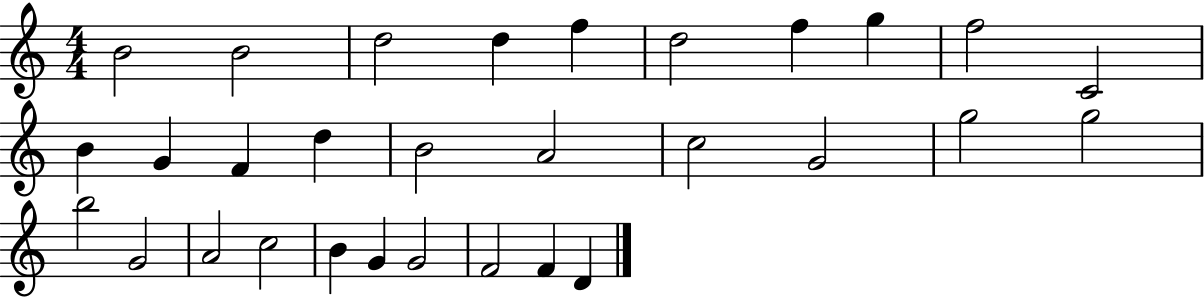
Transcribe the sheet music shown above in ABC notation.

X:1
T:
M:4/4
L:1/8
K:C
B4 B4 | d4 d2 f2 | d4 f2 g2 | f4 C4 |
B2 G2 F2 d2 | B4 A4 | c4 G4 | g4 g4 |
b4 G4 | A4 c4 | B2 G2 G4 | F4 F2 D2 |]